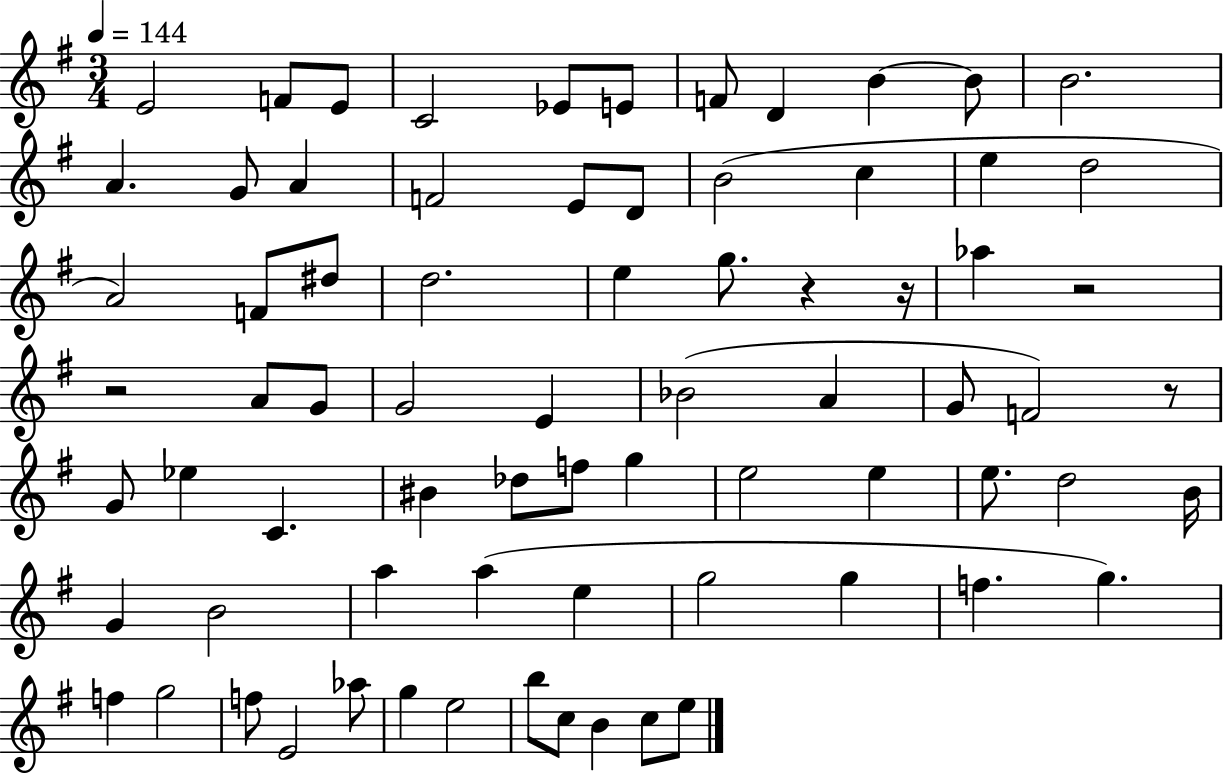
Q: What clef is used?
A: treble